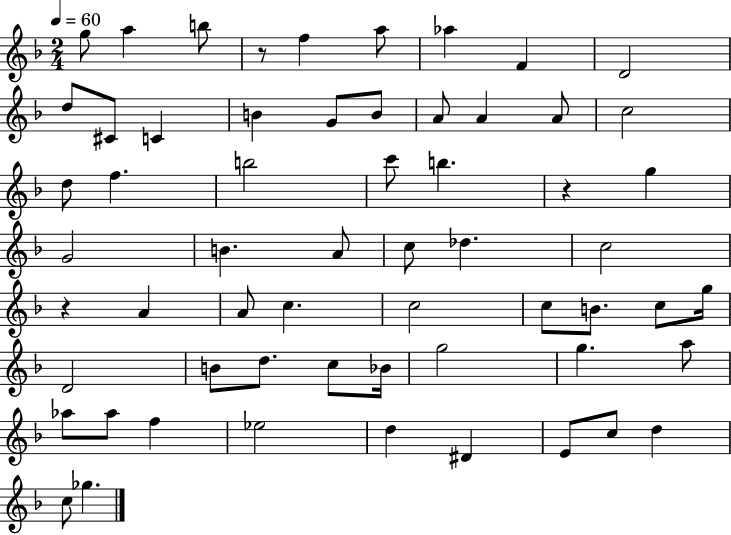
{
  \clef treble
  \numericTimeSignature
  \time 2/4
  \key f \major
  \tempo 4 = 60
  g''8 a''4 b''8 | r8 f''4 a''8 | aes''4 f'4 | d'2 | \break d''8 cis'8 c'4 | b'4 g'8 b'8 | a'8 a'4 a'8 | c''2 | \break d''8 f''4. | b''2 | c'''8 b''4. | r4 g''4 | \break g'2 | b'4. a'8 | c''8 des''4. | c''2 | \break r4 a'4 | a'8 c''4. | c''2 | c''8 b'8. c''8 g''16 | \break d'2 | b'8 d''8. c''8 bes'16 | g''2 | g''4. a''8 | \break aes''8 aes''8 f''4 | ees''2 | d''4 dis'4 | e'8 c''8 d''4 | \break c''8 ges''4. | \bar "|."
}